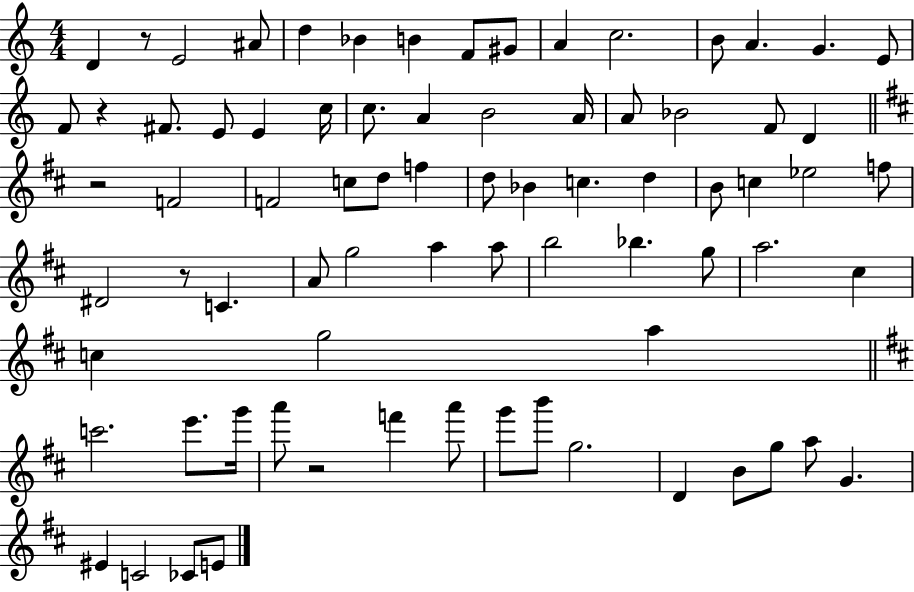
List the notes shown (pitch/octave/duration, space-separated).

D4/q R/e E4/h A#4/e D5/q Bb4/q B4/q F4/e G#4/e A4/q C5/h. B4/e A4/q. G4/q. E4/e F4/e R/q F#4/e. E4/e E4/q C5/s C5/e. A4/q B4/h A4/s A4/e Bb4/h F4/e D4/q R/h F4/h F4/h C5/e D5/e F5/q D5/e Bb4/q C5/q. D5/q B4/e C5/q Eb5/h F5/e D#4/h R/e C4/q. A4/e G5/h A5/q A5/e B5/h Bb5/q. G5/e A5/h. C#5/q C5/q G5/h A5/q C6/h. E6/e. G6/s A6/e R/h F6/q A6/e G6/e B6/e G5/h. D4/q B4/e G5/e A5/e G4/q. E#4/q C4/h Cb4/e E4/e